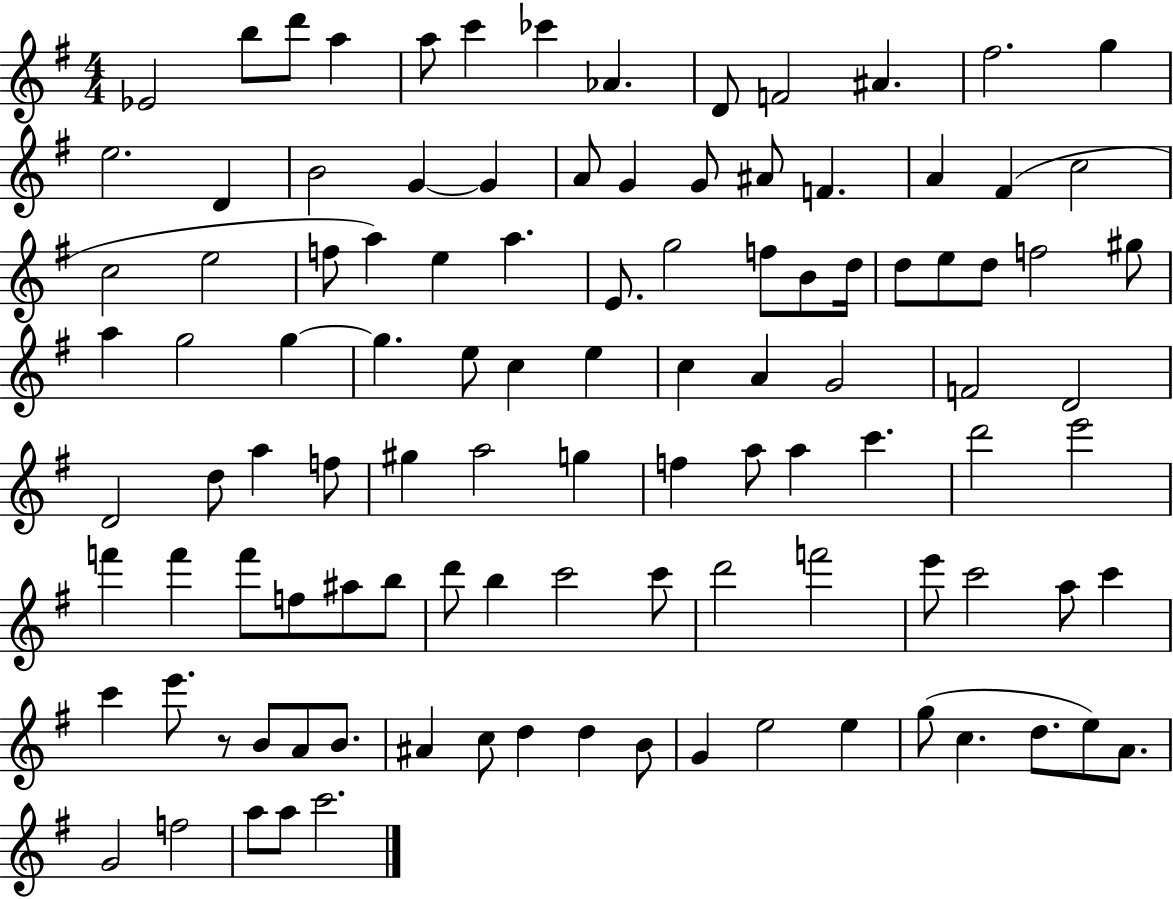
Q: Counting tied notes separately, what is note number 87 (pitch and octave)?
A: A4